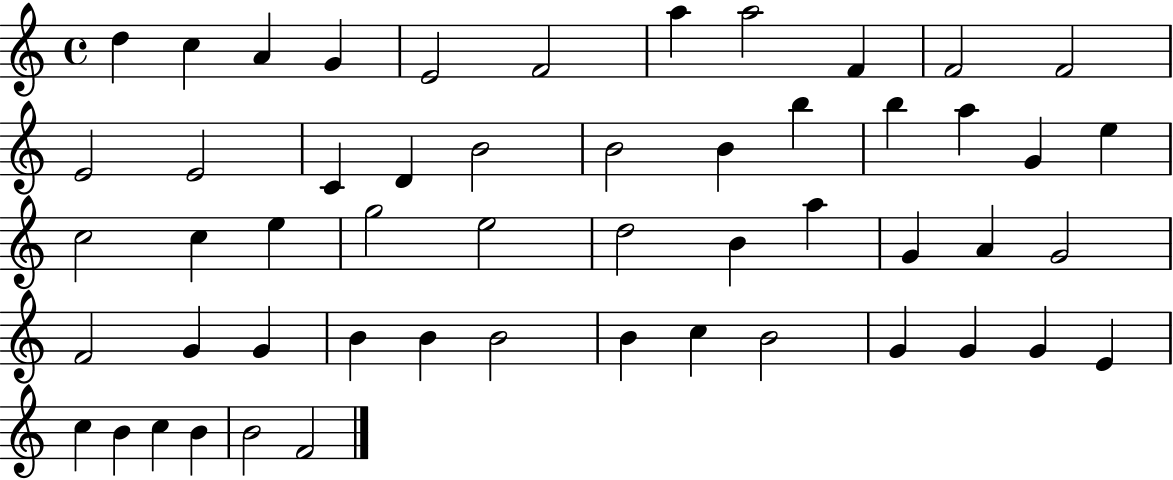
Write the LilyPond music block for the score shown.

{
  \clef treble
  \time 4/4
  \defaultTimeSignature
  \key c \major
  d''4 c''4 a'4 g'4 | e'2 f'2 | a''4 a''2 f'4 | f'2 f'2 | \break e'2 e'2 | c'4 d'4 b'2 | b'2 b'4 b''4 | b''4 a''4 g'4 e''4 | \break c''2 c''4 e''4 | g''2 e''2 | d''2 b'4 a''4 | g'4 a'4 g'2 | \break f'2 g'4 g'4 | b'4 b'4 b'2 | b'4 c''4 b'2 | g'4 g'4 g'4 e'4 | \break c''4 b'4 c''4 b'4 | b'2 f'2 | \bar "|."
}